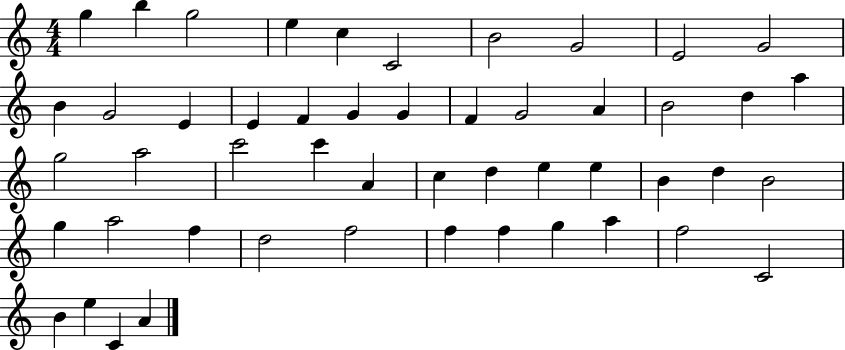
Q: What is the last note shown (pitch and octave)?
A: A4